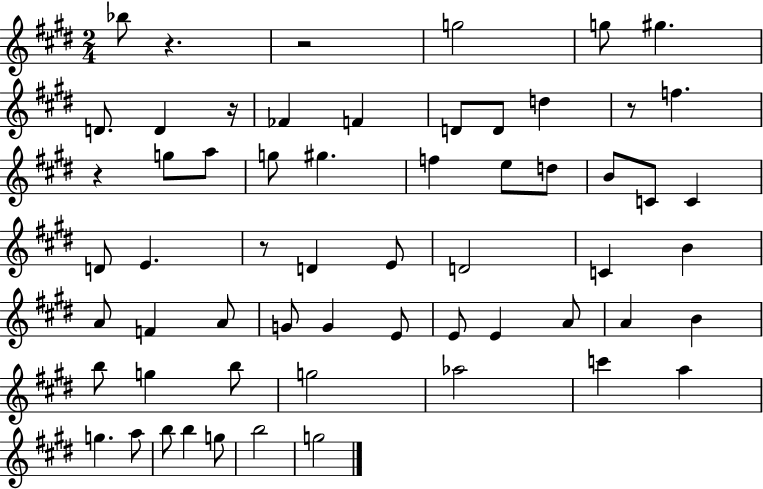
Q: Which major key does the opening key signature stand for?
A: E major